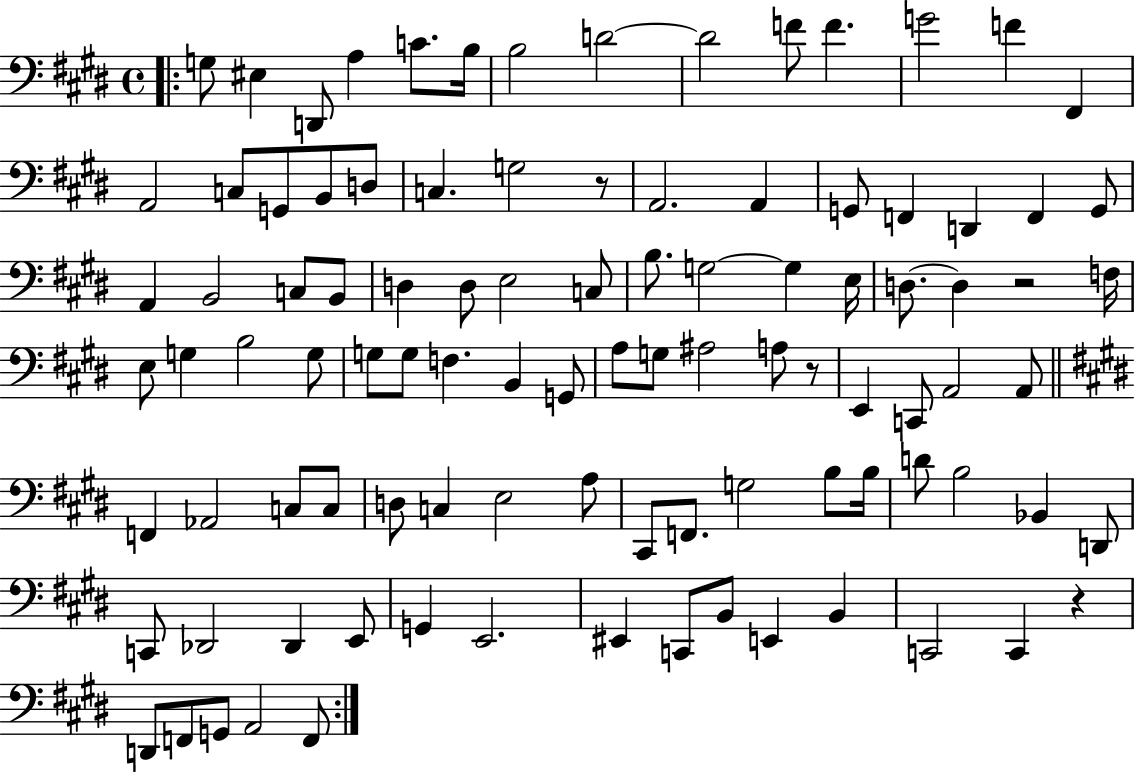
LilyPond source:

{
  \clef bass
  \time 4/4
  \defaultTimeSignature
  \key e \major
  \repeat volta 2 { \bar ".|:" g8 eis4 d,8 a4 c'8. b16 | b2 d'2~ | d'2 f'8 f'4. | g'2 f'4 fis,4 | \break a,2 c8 g,8 b,8 d8 | c4. g2 r8 | a,2. a,4 | g,8 f,4 d,4 f,4 g,8 | \break a,4 b,2 c8 b,8 | d4 d8 e2 c8 | b8. g2~ g4 e16 | d8.~ d4 r2 f16 | \break e8 g4 b2 g8 | g8 g8 f4. b,4 g,8 | a8 g8 ais2 a8 r8 | e,4 c,8 a,2 a,8 | \break \bar "||" \break \key e \major f,4 aes,2 c8 c8 | d8 c4 e2 a8 | cis,8 f,8. g2 b8 b16 | d'8 b2 bes,4 d,8 | \break c,8 des,2 des,4 e,8 | g,4 e,2. | eis,4 c,8 b,8 e,4 b,4 | c,2 c,4 r4 | \break d,8 f,8 g,8 a,2 f,8 | }
}